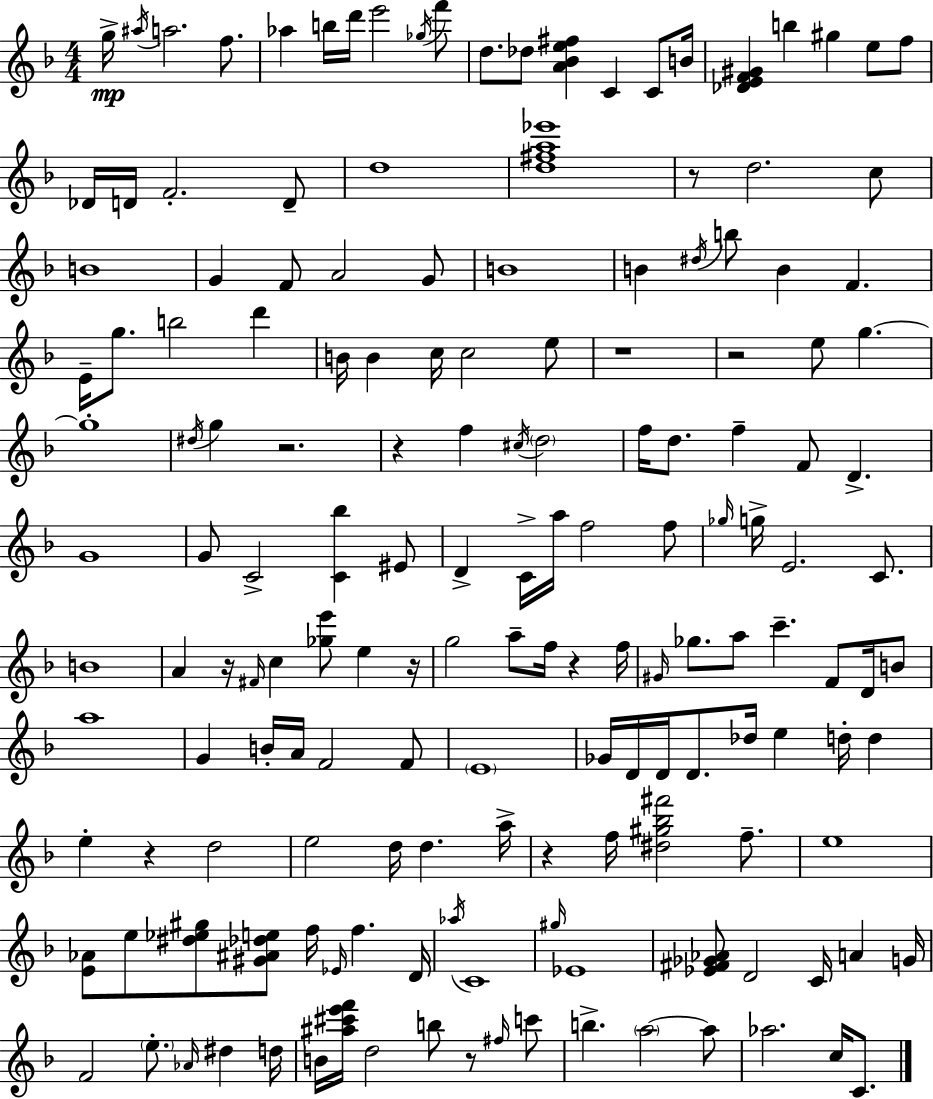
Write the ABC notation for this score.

X:1
T:
M:4/4
L:1/8
K:Dm
!mp!!accent!g/2 {/^a/2} =a6 f3/2 | _a2 =b/2 d'/2 e'4 {/_g/2} f' | d3/2 _d [ABe^f]2 C2 C =B/2 | [_DEF^G]2 =b2 ^g2 e f |
_D/2 =D/2 .F6 !tenuto!=D | d8 | [d^fa_e']8 | z d6 c |
=B8 | G2 F A4 G | =B8 | =B2 {/^d/2} =b =B2 F3 |
!tenuto!E/2 g3/2 =b4 d'2 | =B/2 =B2 c/2 c4 e | z8 | z4 e g3- |
.g8 | {/^d/2} g2 z6 | z2 f2 {/^c/2} d4 | f/2 d3/2 !tenuto!f2 F !accent!D3 |
G8 | G !accent!C4 [Cb]2 ^E | !accent!D2 !accent!C/2 a/2 f4 f | {_g/2} !accent!=g/2 E6 C3/2 |
=B8 | A2 z/2 {^F/2} c2 [_ge'] e2 z/2 | g4 !tenuto!a f/2 z2 f/2 | {^G/2} _g3/2 a !tenuto!c'3 F D/2 =B |
a8 | G2 .=B/2 A/2 F4 F | E8 | _G/2 D/2 D/2 D3/2 _d/2 e2 .=d/2 =d2 |
.e2 z2 d4 | e4 d/2 d3 !accent!a/2 | z2 f/2 [^d^gb^f']4 !tenuto!=f3/2 | e8 |
[E_A] e [^d_e^g] [^G^A_d=e] f/2 {_E/2} f3 =D/2 | {/_a/2} C8 | {^g/2} _E8 | [_E^F_G_A] D4 C/2 =A2 =G/2 |
F4 .e3/2 {_A/2} ^d2 =d/2 | =B/2 [^a^c'e'f']/2 d4 =b z {^f/2} =c' | !accent!=b3 a4- a | _a6 c/2 C3/2 |]